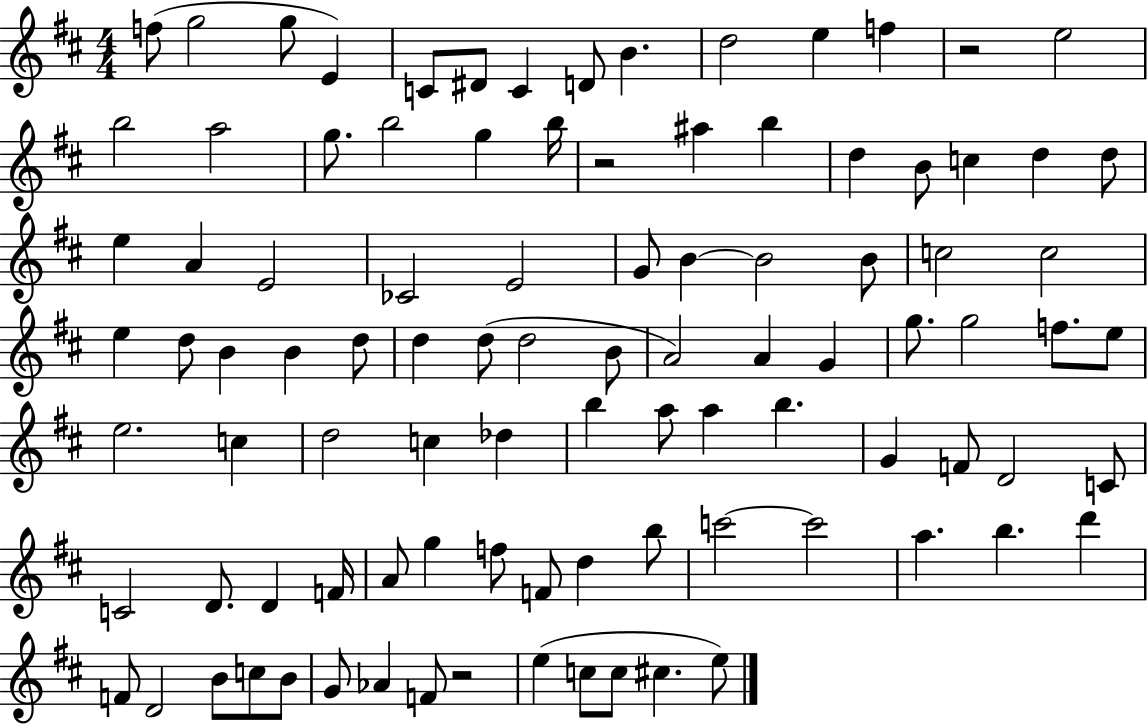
F5/e G5/h G5/e E4/q C4/e D#4/e C4/q D4/e B4/q. D5/h E5/q F5/q R/h E5/h B5/h A5/h G5/e. B5/h G5/q B5/s R/h A#5/q B5/q D5/q B4/e C5/q D5/q D5/e E5/q A4/q E4/h Cb4/h E4/h G4/e B4/q B4/h B4/e C5/h C5/h E5/q D5/e B4/q B4/q D5/e D5/q D5/e D5/h B4/e A4/h A4/q G4/q G5/e. G5/h F5/e. E5/e E5/h. C5/q D5/h C5/q Db5/q B5/q A5/e A5/q B5/q. G4/q F4/e D4/h C4/e C4/h D4/e. D4/q F4/s A4/e G5/q F5/e F4/e D5/q B5/e C6/h C6/h A5/q. B5/q. D6/q F4/e D4/h B4/e C5/e B4/e G4/e Ab4/q F4/e R/h E5/q C5/e C5/e C#5/q. E5/e